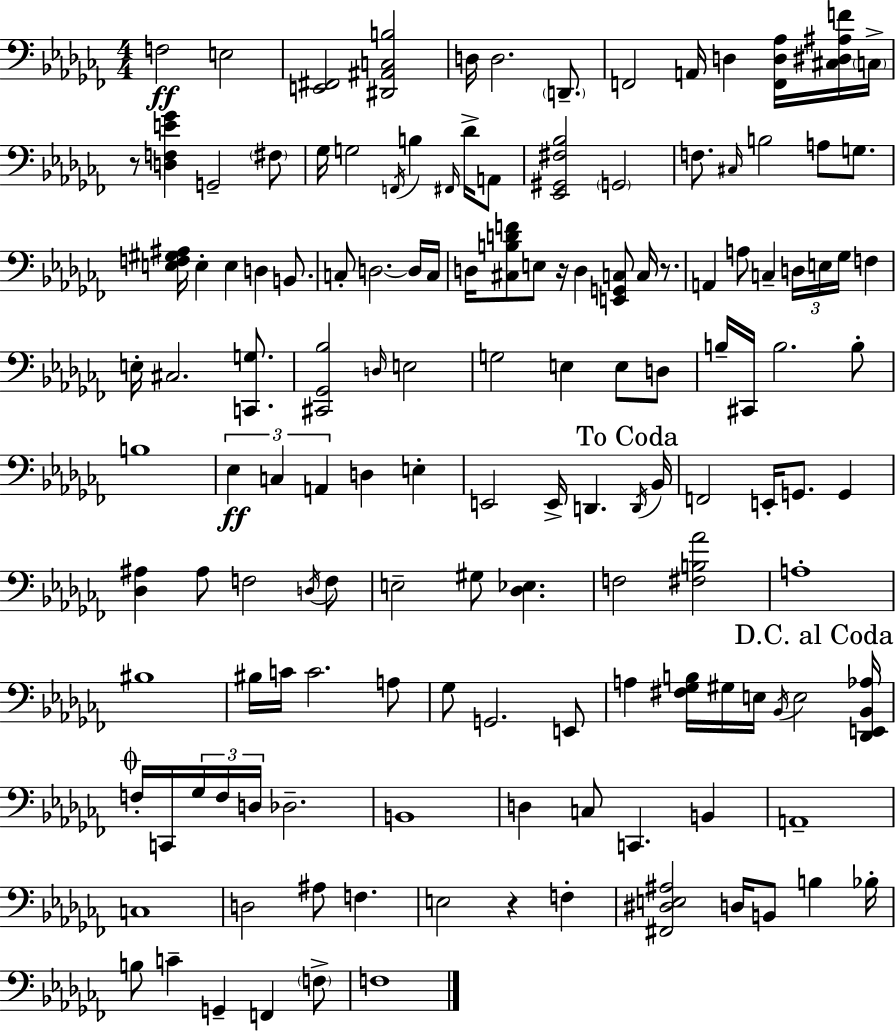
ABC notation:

X:1
T:
M:4/4
L:1/8
K:Abm clef=bass
!ff!=F,4 =E,4 | [=E,,^F,,]4 [^D,,^A,,=C,=B,]4 | =D,/2 =D,6 !tenuto!=D,,3/2 | =F,,4 =A,,/2 =D,2 [=F,,=D,_A,]/2 [^C,^D,^A,=F]/2 !accent!=C,/2 |
z [=D,=F,=EG]2 !tenuto!=G,,4 ^F, | G,/2 =G,4 {/=F,,/2} =B,2 {^F,,/2} !accent!D/2 =A,, | [E,,^G,,^F,B,]4 =G,,4 | =F,3/2 {^C,/2} =B,4 =A, =G,3/2 |
[=E,=F,^G,^A,]/2 .=E,2 =E,2 =D,2 =B,,3/2 | .=C, =D,6- =D,/2 =C,/2 | =D,/2 [^C,=B,=D=F] =E, z/2 =D,2 [=E,,=G,,=C,] =C,/2 z3/2 | =A,,2 =A, !tenuto!=C,2 (3=D,/2 =E,/2 G,/2 =F,2 |
.=E,/2 ^C,6 [=C,,=G,]3/2 | [^C,,G,,B,]4 {=D,/2} =E,4 | =G,4 =E,2 =E, =D, | !tenuto!=B,/2 ^C,,/2 =B,6 .=B, |
=B,8 | (3!ff!E,2 =C,2 =A,,2 =D,2 .=E,2 | =E,,4 !accent!=E,,/2 =D,,3 {/=D,,/2} B,,/2 "^To Coda"| =F,,4 .=E,,/2 =G,,3/2 =G,,2 |
[D,^A,]2 ^A, =F,4 {/=D,/2} =F, | !tenuto!=E,4 ^G, [D,_E,]3 | =F,4 [^F,=B,A]4 | .=A,8 |
^B,8 | ^B,/2 =C/2 =C6 =A, | G, =G,,6 =E,, | =A,2 [^F,G,=B,]/2 ^G,/2 =E,/2 {/_B,,/2} =E,4 [D,,=E,,_B,,_A,]/2 "^D.C. al Coda"|
!coda!.=F,/2 =C,,/2 (3G,/2 =F,/2 =D,/2 !tenuto!_D,6 | =B,,8 | =D,2 =C, =C,,3 =B,,2 | !tenuto!=A,,8 |
=C,8 | =D,4 ^A, =F,3 | =E,4 z2 .=F,2 | [^F,,^D,=E,^A,]4 =D,/2 =B,, =B,2 ._B,/2 |
=B, !tenuto!=C2 !tenuto!=G,,2 =F,,2 !accent!=F, | =F,8 |]